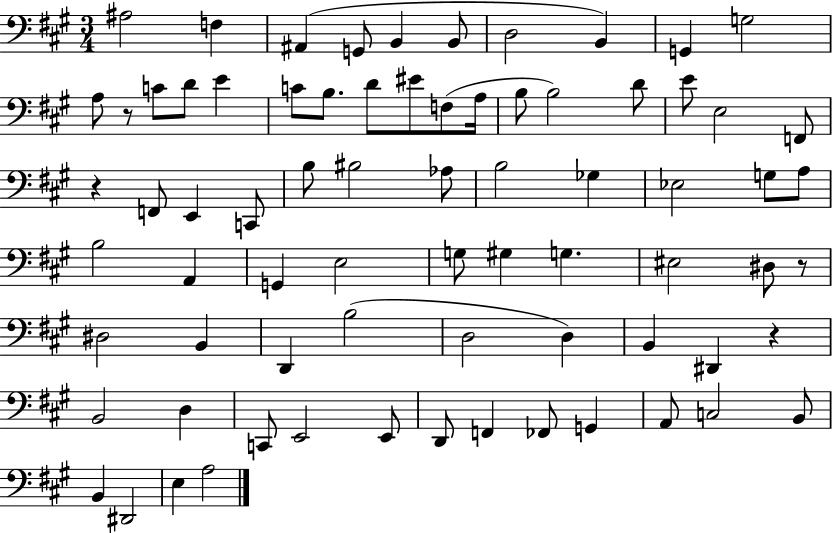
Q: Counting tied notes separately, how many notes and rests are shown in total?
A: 74